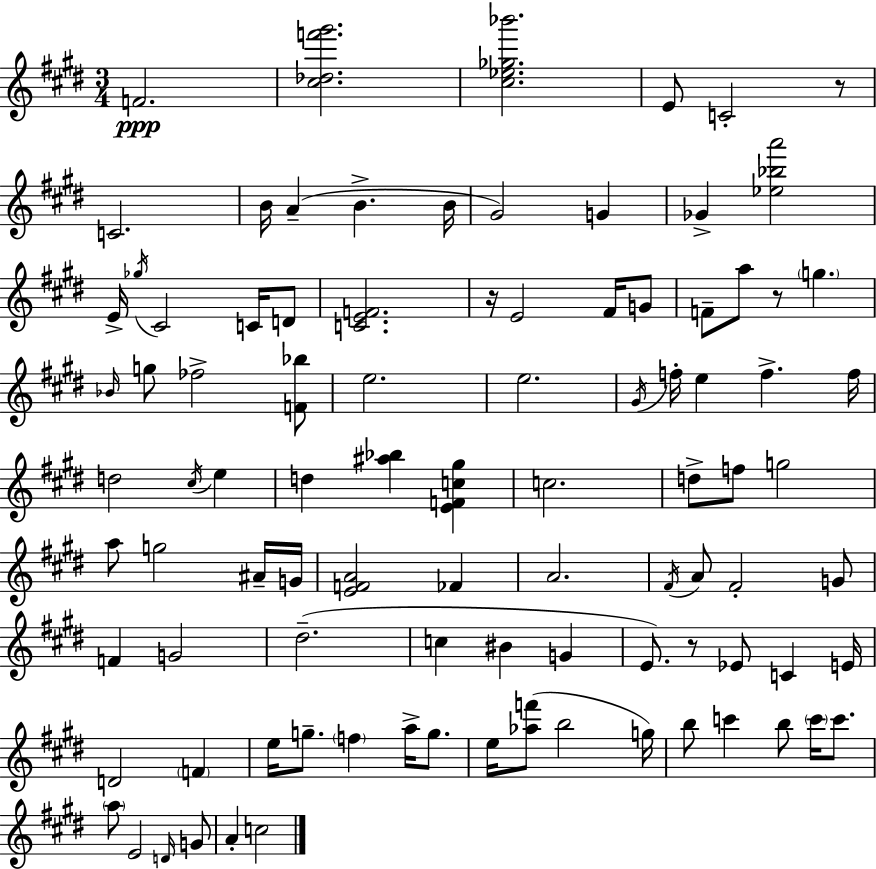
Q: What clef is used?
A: treble